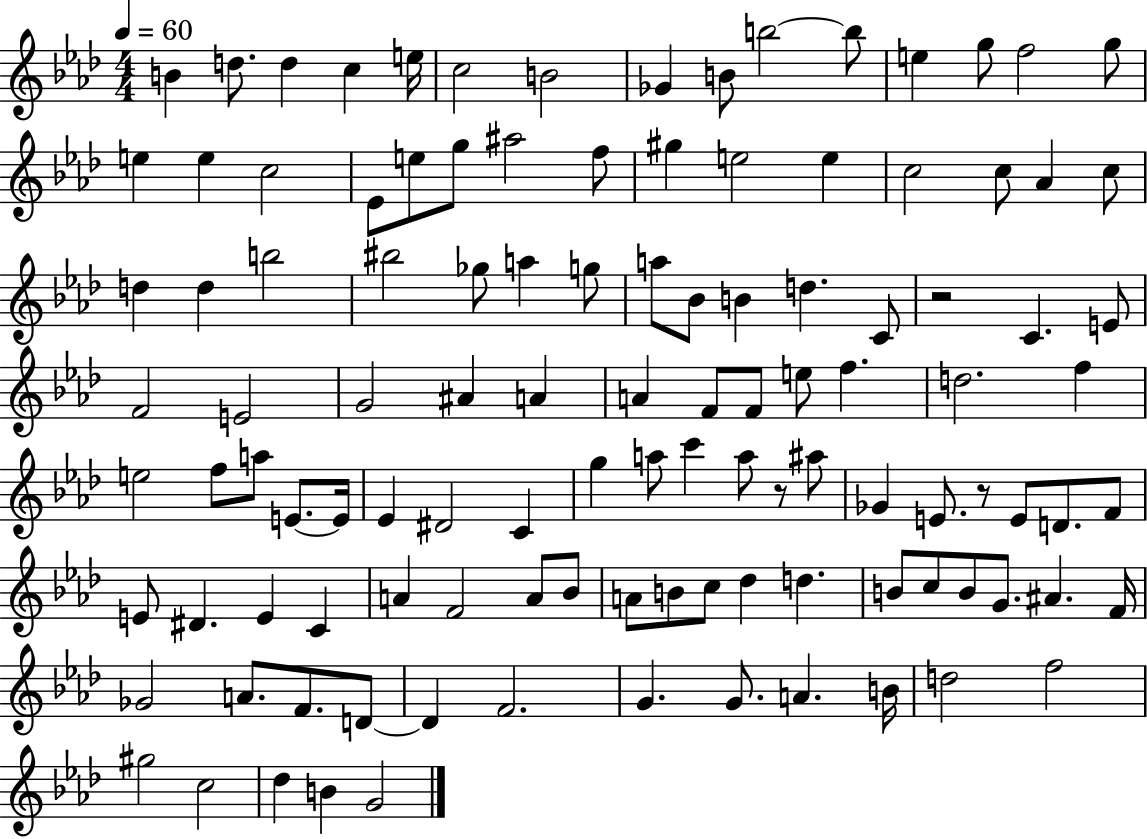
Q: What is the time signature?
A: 4/4